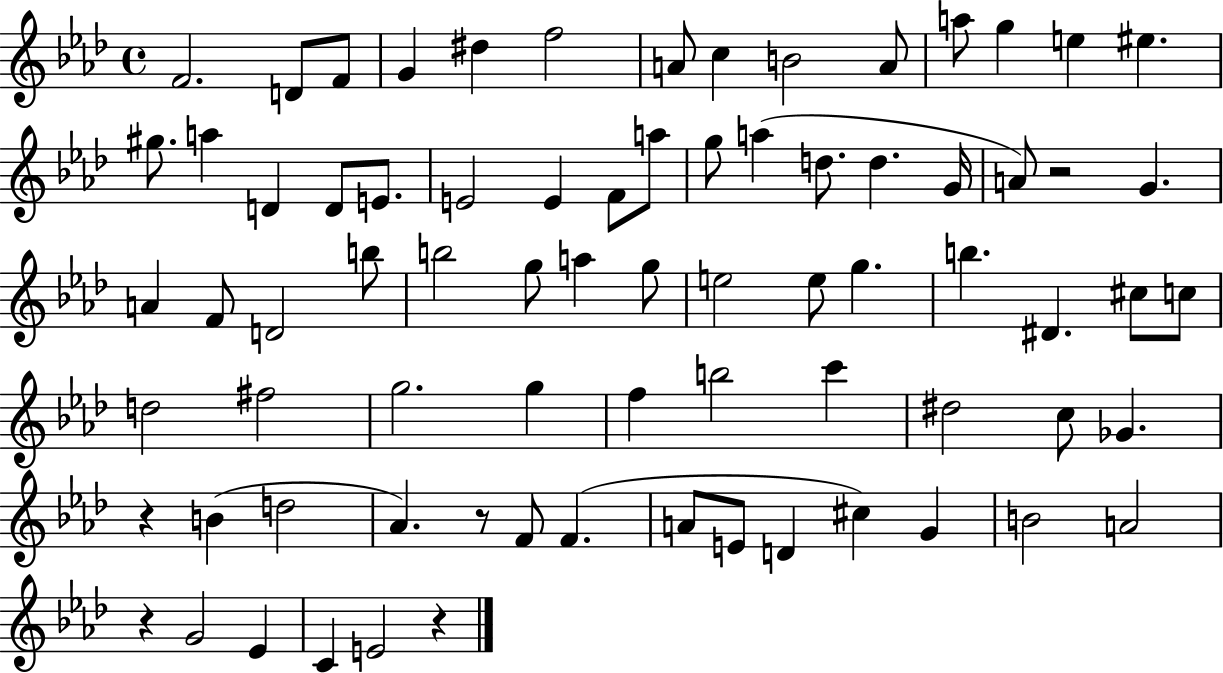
F4/h. D4/e F4/e G4/q D#5/q F5/h A4/e C5/q B4/h A4/e A5/e G5/q E5/q E#5/q. G#5/e. A5/q D4/q D4/e E4/e. E4/h E4/q F4/e A5/e G5/e A5/q D5/e. D5/q. G4/s A4/e R/h G4/q. A4/q F4/e D4/h B5/e B5/h G5/e A5/q G5/e E5/h E5/e G5/q. B5/q. D#4/q. C#5/e C5/e D5/h F#5/h G5/h. G5/q F5/q B5/h C6/q D#5/h C5/e Gb4/q. R/q B4/q D5/h Ab4/q. R/e F4/e F4/q. A4/e E4/e D4/q C#5/q G4/q B4/h A4/h R/q G4/h Eb4/q C4/q E4/h R/q